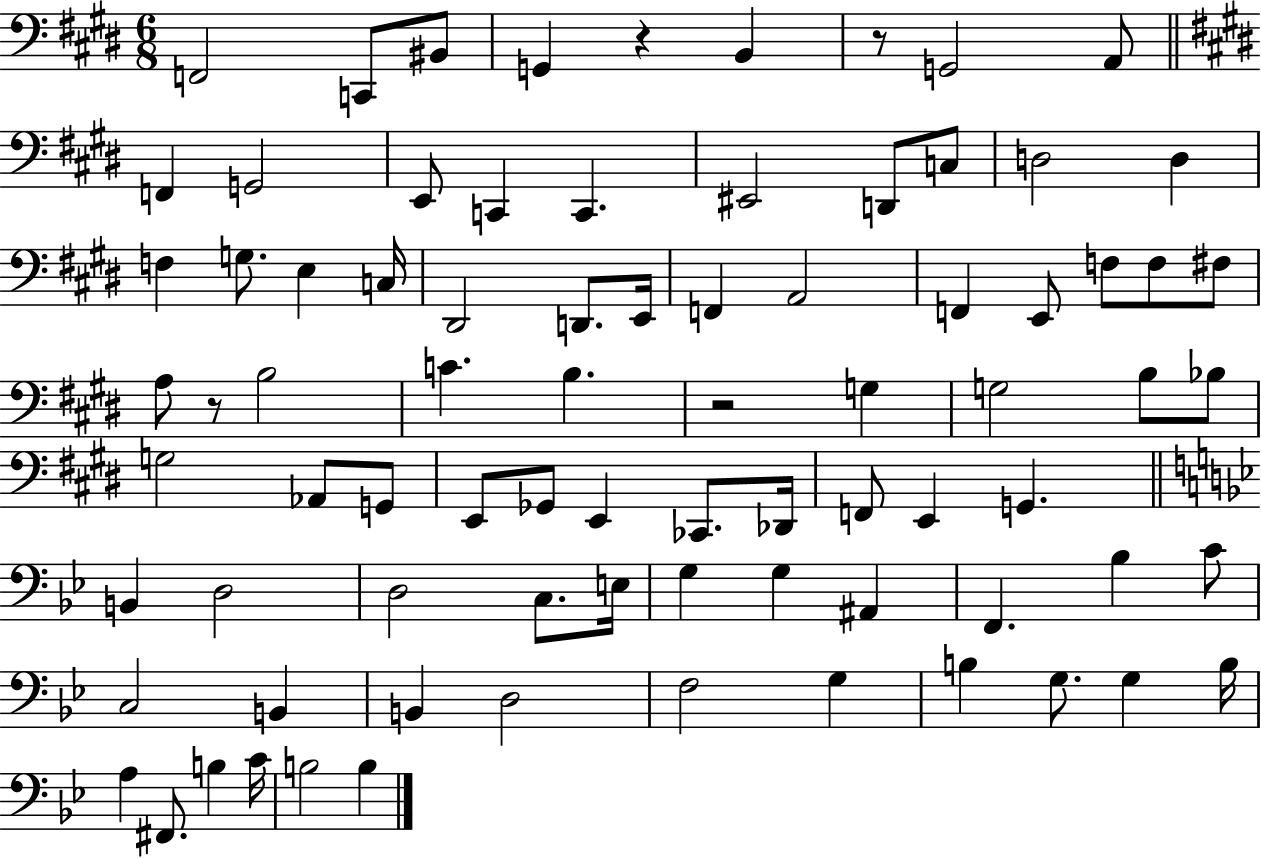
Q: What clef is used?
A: bass